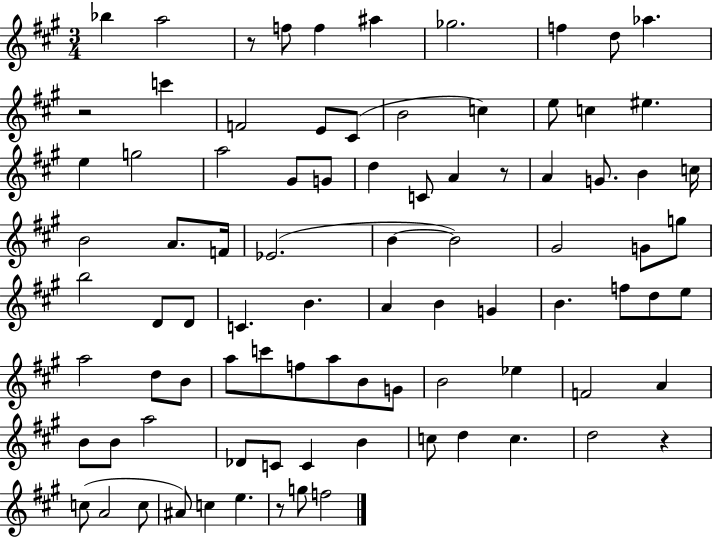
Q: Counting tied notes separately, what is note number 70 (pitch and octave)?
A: C4